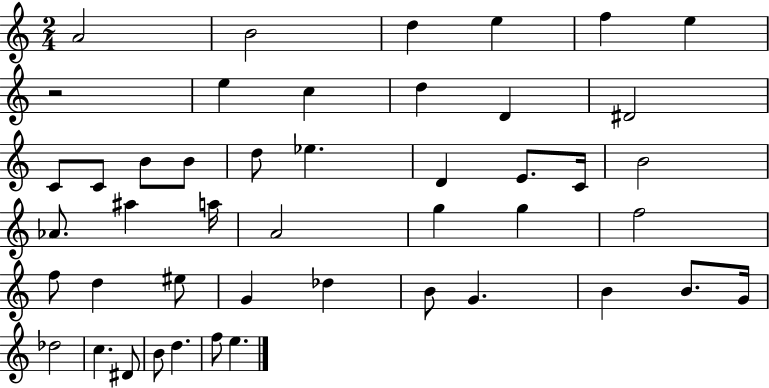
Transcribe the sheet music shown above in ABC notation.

X:1
T:
M:2/4
L:1/8
K:C
A4 | B4 | d2 e2 | f2 e2 |
z4 | e2 c2 | d2 D2 | ^D4 |
C C B B | d _e3 | D2 E3/2 C/2 | B4 |
_A3/2 ^a2 =a/2 | A4 | g2 g2 | f4 |
f d2 ^e | G2 _d2 | B G3 | B2 B3/2 G/2 |
_d4 | c3 ^D | B d3 | f e3 |]